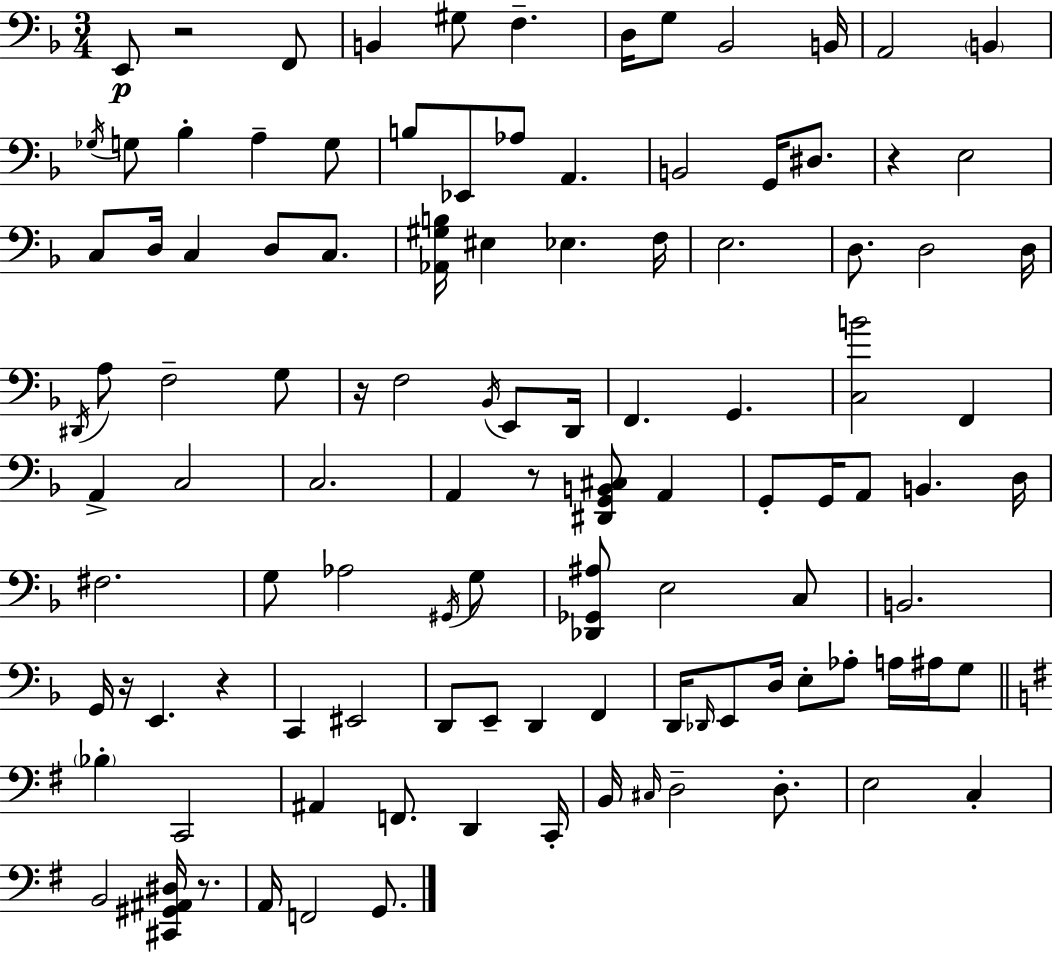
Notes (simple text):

E2/e R/h F2/e B2/q G#3/e F3/q. D3/s G3/e Bb2/h B2/s A2/h B2/q {Gb3/s} G3/e Bb3/q A3/q G3/e B3/e Eb2/e Ab3/e A2/q. B2/h G2/s D#3/e. R/q E3/h C3/e D3/s C3/q D3/e C3/e. [Ab2,G#3,B3]/s E#3/q Eb3/q. F3/s E3/h. D3/e. D3/h D3/s {D#2/s} A3/e F3/h G3/e R/s F3/h {Bb2/s} E2/e D2/s F2/q. G2/q. [C3,B4]/h F2/q A2/q C3/h C3/h. A2/q R/e [D#2,G2,B2,C#3]/e A2/q G2/e G2/s A2/e B2/q. D3/s F#3/h. G3/e Ab3/h {G#2/s} G3/e [Db2,Gb2,A#3]/e E3/h C3/e B2/h. G2/s R/s E2/q. R/q C2/q E#2/h D2/e E2/e D2/q F2/q D2/s {Db2/s} E2/e D3/s E3/e Ab3/e A3/s A#3/s G3/e Bb3/q C2/h A#2/q F2/e. D2/q C2/s B2/s {C#3/s} D3/h D3/e. E3/h C3/q B2/h [C#2,G#2,A#2,D#3]/s R/e. A2/s F2/h G2/e.